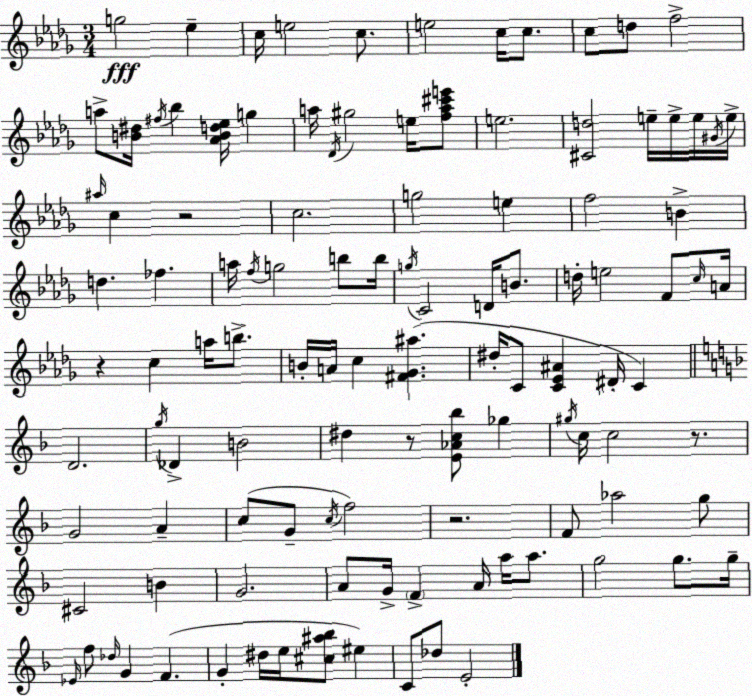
X:1
T:
M:3/4
L:1/8
K:Bbm
!fff!=g4 !tenuto!e2 | c/2 =e4 c3/2 | =e4 c/2 c3/2 | c =d !accent!f4 |
!accent!=a [=B^d]/2 {/^f/2} _b2 [_A=B=de]/2 =g2 | =a/2 {/D/2} ^g4 =e/2 [f=a^c'=e'] | =e6 | [^C=d]4 !tenuto!=e/2 !accent!=e/2 =e/2 {/^G/2} !accent!=e/2 |
{^a/2} c2 z4 | c6 | =g4 =e2 | f4 !accent!=B2 |
=d3 _f3 | =a/2 {/f/2} =g4 =b =b/2 | {/=g/2} C4 =D/2 =B3/2 | .=d/2 =e4 F {c/2} =A/2 |
z2 c2 =a/2 !accent!=b3/2 | .=B/2 =A/2 c2 ([^FG^a]3 | .^d/2 C [CE^A]2 .^D/2 C2) ||
K:Dm
D6 | {/g/2} !accent!_D2 =B4 | ^d2 z [E_Acb] _g2 | {/^g/2} c/2 c4 z3/2 |
G4 !tenuto!A2 | (c !tenuto!G {/c/2} f4) | z6 | F _a4 g |
^C4 =B2 | G6 | A !accent!G/2 !accent!F2 A/2 a/2 a3/2 | g4 g3/2 !tenuto!g/2 |
{_E/2} f {_d/2} G2 (F3 | .G2 ^d/2 e/2 [^c^ab] ^e2) | C _d .E4 |]